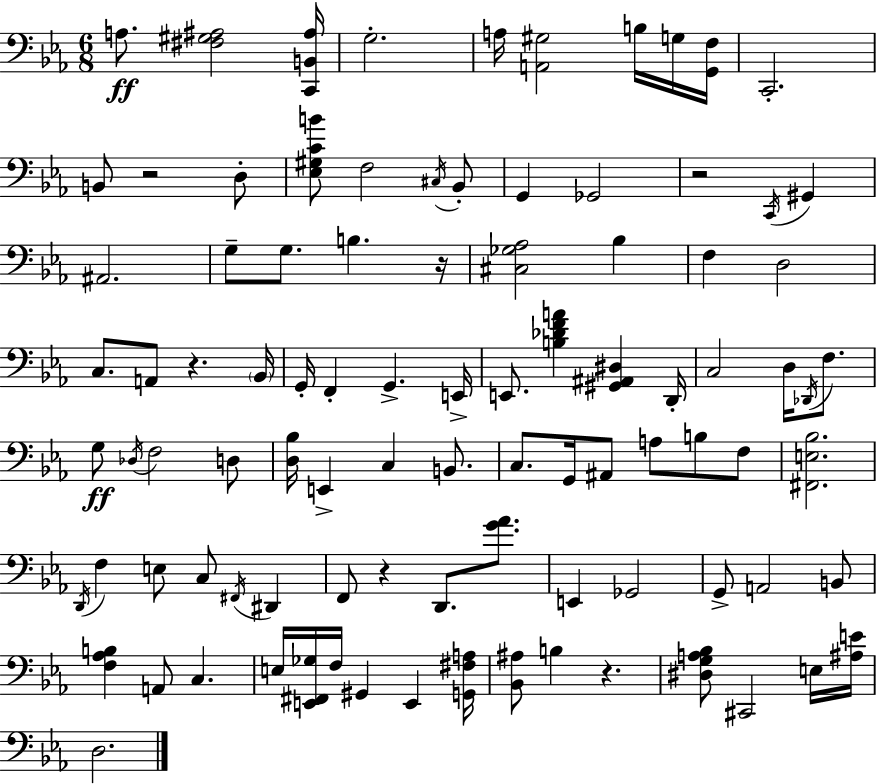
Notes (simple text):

A3/e. [F#3,G#3,A#3]/h [C2,B2,A#3]/s G3/h. A3/s [A2,G#3]/h B3/s G3/s [G2,F3]/s C2/h. B2/e R/h D3/e [Eb3,G#3,C4,B4]/e F3/h {C#3/s} Bb2/e G2/q Gb2/h R/h {C2/s} G#2/q A#2/h. G3/e G3/e. B3/q. R/s [C#3,Gb3,Ab3]/h Bb3/q F3/q D3/h C3/e. A2/e R/q. Bb2/s G2/s F2/q G2/q. E2/s E2/e. [B3,Db4,F4,A4]/q [G#2,A#2,D#3]/q D2/s C3/h D3/s {Db2/s} F3/e. G3/e {Db3/s} F3/h D3/e [D3,Bb3]/s E2/q C3/q B2/e. C3/e. G2/s A#2/e A3/e B3/e F3/e [F#2,E3,Bb3]/h. {D2/s} F3/q E3/e C3/e {F#2/s} D#2/q F2/e R/q D2/e. [G4,Ab4]/e. E2/q Gb2/h G2/e A2/h B2/e [F3,Ab3,B3]/q A2/e C3/q. E3/s [E2,F#2,Gb3]/s F3/s G#2/q E2/q [G2,F#3,A3]/s [Bb2,A#3]/e B3/q R/q. [D#3,G3,A3,Bb3]/e C#2/h E3/s [A#3,E4]/s D3/h.